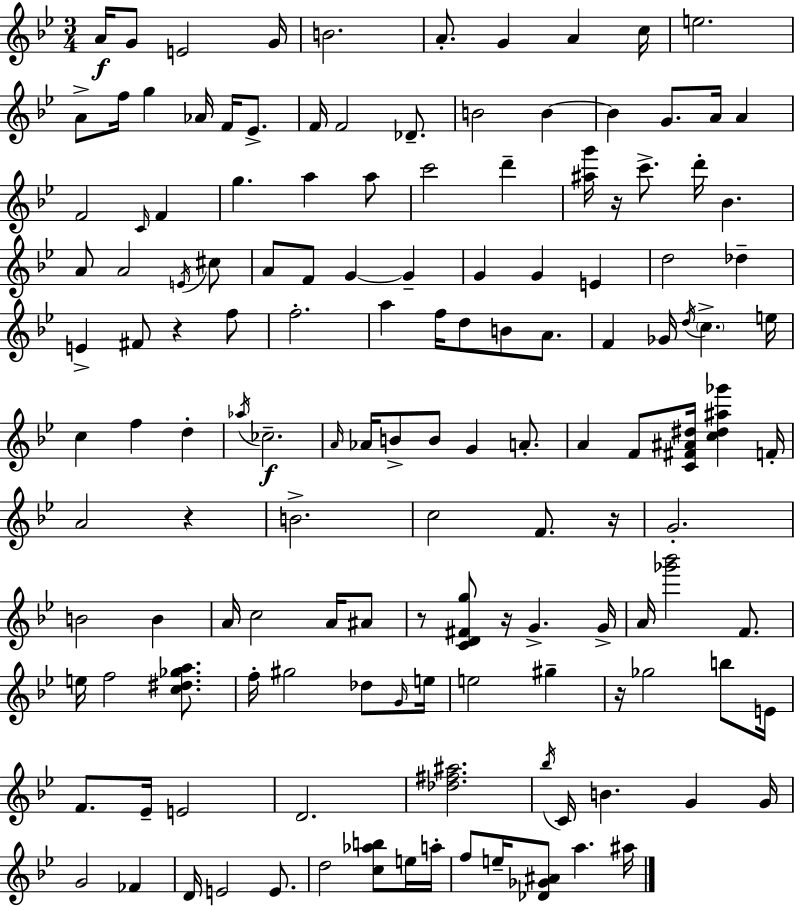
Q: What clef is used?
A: treble